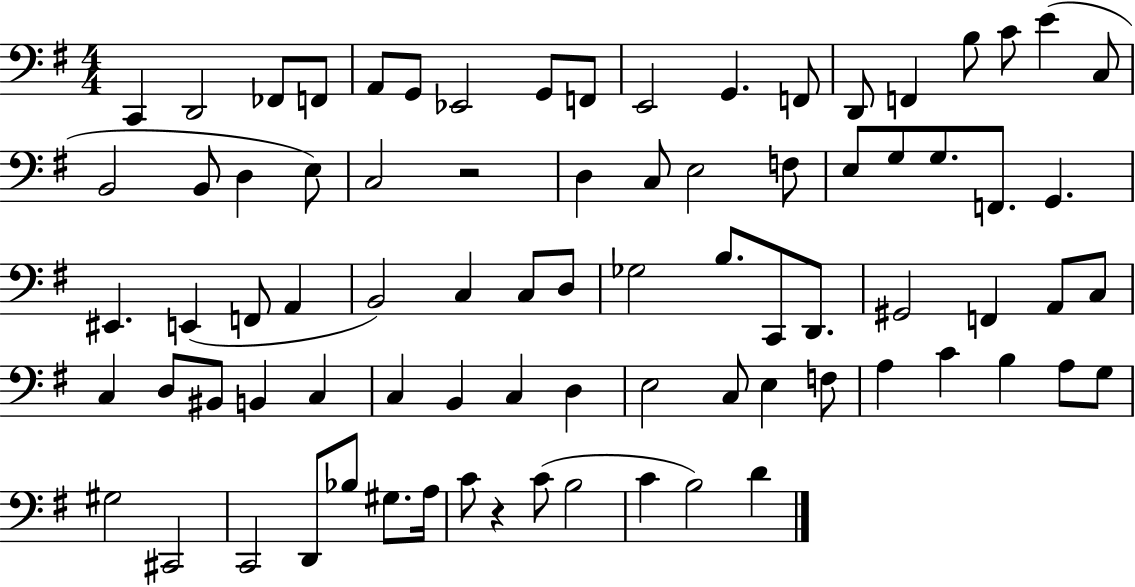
C2/q D2/h Fb2/e F2/e A2/e G2/e Eb2/h G2/e F2/e E2/h G2/q. F2/e D2/e F2/q B3/e C4/e E4/q C3/e B2/h B2/e D3/q E3/e C3/h R/h D3/q C3/e E3/h F3/e E3/e G3/e G3/e. F2/e. G2/q. E#2/q. E2/q F2/e A2/q B2/h C3/q C3/e D3/e Gb3/h B3/e. C2/e D2/e. G#2/h F2/q A2/e C3/e C3/q D3/e B#2/e B2/q C3/q C3/q B2/q C3/q D3/q E3/h C3/e E3/q F3/e A3/q C4/q B3/q A3/e G3/e G#3/h C#2/h C2/h D2/e Bb3/e G#3/e. A3/s C4/e R/q C4/e B3/h C4/q B3/h D4/q